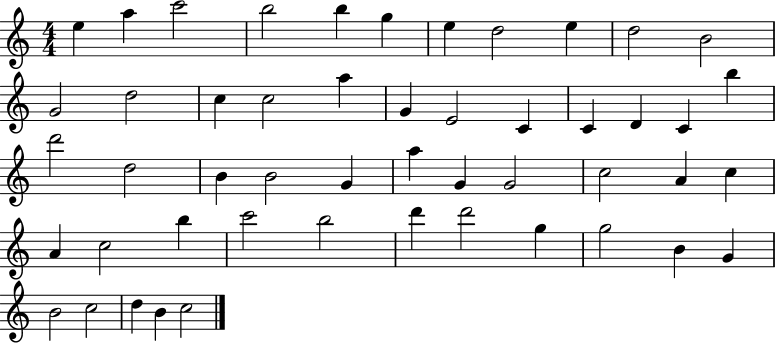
E5/q A5/q C6/h B5/h B5/q G5/q E5/q D5/h E5/q D5/h B4/h G4/h D5/h C5/q C5/h A5/q G4/q E4/h C4/q C4/q D4/q C4/q B5/q D6/h D5/h B4/q B4/h G4/q A5/q G4/q G4/h C5/h A4/q C5/q A4/q C5/h B5/q C6/h B5/h D6/q D6/h G5/q G5/h B4/q G4/q B4/h C5/h D5/q B4/q C5/h